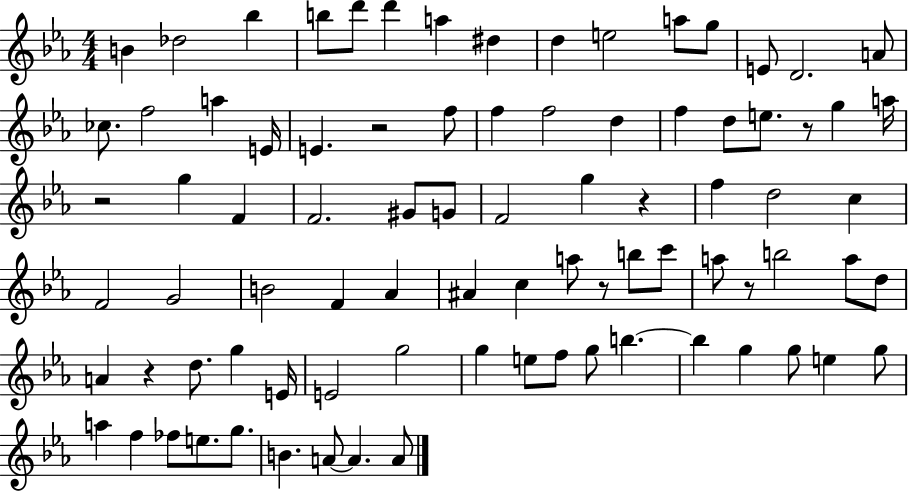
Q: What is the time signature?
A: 4/4